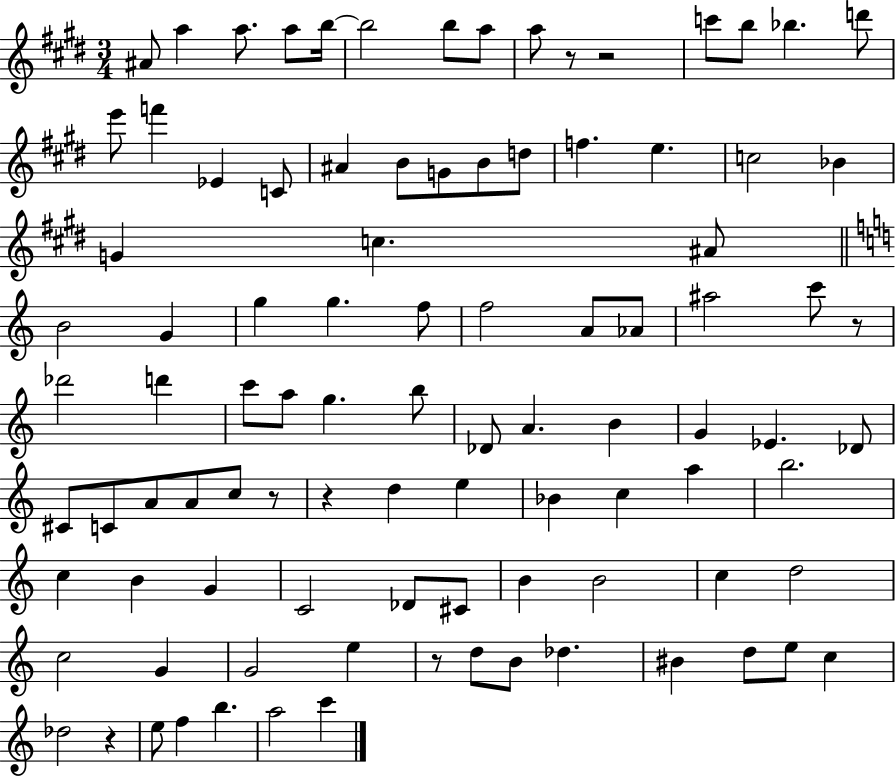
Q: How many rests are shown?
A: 7